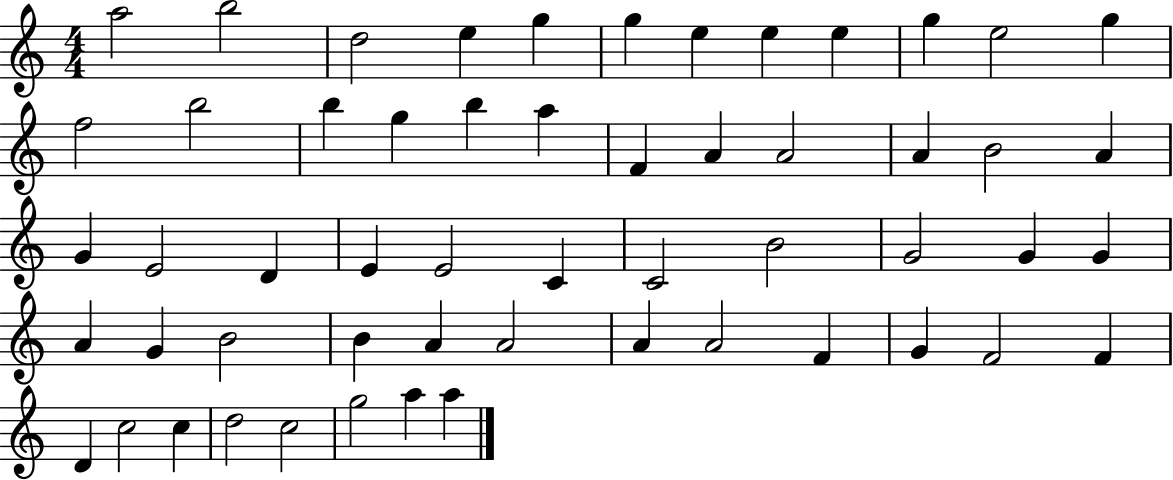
A5/h B5/h D5/h E5/q G5/q G5/q E5/q E5/q E5/q G5/q E5/h G5/q F5/h B5/h B5/q G5/q B5/q A5/q F4/q A4/q A4/h A4/q B4/h A4/q G4/q E4/h D4/q E4/q E4/h C4/q C4/h B4/h G4/h G4/q G4/q A4/q G4/q B4/h B4/q A4/q A4/h A4/q A4/h F4/q G4/q F4/h F4/q D4/q C5/h C5/q D5/h C5/h G5/h A5/q A5/q